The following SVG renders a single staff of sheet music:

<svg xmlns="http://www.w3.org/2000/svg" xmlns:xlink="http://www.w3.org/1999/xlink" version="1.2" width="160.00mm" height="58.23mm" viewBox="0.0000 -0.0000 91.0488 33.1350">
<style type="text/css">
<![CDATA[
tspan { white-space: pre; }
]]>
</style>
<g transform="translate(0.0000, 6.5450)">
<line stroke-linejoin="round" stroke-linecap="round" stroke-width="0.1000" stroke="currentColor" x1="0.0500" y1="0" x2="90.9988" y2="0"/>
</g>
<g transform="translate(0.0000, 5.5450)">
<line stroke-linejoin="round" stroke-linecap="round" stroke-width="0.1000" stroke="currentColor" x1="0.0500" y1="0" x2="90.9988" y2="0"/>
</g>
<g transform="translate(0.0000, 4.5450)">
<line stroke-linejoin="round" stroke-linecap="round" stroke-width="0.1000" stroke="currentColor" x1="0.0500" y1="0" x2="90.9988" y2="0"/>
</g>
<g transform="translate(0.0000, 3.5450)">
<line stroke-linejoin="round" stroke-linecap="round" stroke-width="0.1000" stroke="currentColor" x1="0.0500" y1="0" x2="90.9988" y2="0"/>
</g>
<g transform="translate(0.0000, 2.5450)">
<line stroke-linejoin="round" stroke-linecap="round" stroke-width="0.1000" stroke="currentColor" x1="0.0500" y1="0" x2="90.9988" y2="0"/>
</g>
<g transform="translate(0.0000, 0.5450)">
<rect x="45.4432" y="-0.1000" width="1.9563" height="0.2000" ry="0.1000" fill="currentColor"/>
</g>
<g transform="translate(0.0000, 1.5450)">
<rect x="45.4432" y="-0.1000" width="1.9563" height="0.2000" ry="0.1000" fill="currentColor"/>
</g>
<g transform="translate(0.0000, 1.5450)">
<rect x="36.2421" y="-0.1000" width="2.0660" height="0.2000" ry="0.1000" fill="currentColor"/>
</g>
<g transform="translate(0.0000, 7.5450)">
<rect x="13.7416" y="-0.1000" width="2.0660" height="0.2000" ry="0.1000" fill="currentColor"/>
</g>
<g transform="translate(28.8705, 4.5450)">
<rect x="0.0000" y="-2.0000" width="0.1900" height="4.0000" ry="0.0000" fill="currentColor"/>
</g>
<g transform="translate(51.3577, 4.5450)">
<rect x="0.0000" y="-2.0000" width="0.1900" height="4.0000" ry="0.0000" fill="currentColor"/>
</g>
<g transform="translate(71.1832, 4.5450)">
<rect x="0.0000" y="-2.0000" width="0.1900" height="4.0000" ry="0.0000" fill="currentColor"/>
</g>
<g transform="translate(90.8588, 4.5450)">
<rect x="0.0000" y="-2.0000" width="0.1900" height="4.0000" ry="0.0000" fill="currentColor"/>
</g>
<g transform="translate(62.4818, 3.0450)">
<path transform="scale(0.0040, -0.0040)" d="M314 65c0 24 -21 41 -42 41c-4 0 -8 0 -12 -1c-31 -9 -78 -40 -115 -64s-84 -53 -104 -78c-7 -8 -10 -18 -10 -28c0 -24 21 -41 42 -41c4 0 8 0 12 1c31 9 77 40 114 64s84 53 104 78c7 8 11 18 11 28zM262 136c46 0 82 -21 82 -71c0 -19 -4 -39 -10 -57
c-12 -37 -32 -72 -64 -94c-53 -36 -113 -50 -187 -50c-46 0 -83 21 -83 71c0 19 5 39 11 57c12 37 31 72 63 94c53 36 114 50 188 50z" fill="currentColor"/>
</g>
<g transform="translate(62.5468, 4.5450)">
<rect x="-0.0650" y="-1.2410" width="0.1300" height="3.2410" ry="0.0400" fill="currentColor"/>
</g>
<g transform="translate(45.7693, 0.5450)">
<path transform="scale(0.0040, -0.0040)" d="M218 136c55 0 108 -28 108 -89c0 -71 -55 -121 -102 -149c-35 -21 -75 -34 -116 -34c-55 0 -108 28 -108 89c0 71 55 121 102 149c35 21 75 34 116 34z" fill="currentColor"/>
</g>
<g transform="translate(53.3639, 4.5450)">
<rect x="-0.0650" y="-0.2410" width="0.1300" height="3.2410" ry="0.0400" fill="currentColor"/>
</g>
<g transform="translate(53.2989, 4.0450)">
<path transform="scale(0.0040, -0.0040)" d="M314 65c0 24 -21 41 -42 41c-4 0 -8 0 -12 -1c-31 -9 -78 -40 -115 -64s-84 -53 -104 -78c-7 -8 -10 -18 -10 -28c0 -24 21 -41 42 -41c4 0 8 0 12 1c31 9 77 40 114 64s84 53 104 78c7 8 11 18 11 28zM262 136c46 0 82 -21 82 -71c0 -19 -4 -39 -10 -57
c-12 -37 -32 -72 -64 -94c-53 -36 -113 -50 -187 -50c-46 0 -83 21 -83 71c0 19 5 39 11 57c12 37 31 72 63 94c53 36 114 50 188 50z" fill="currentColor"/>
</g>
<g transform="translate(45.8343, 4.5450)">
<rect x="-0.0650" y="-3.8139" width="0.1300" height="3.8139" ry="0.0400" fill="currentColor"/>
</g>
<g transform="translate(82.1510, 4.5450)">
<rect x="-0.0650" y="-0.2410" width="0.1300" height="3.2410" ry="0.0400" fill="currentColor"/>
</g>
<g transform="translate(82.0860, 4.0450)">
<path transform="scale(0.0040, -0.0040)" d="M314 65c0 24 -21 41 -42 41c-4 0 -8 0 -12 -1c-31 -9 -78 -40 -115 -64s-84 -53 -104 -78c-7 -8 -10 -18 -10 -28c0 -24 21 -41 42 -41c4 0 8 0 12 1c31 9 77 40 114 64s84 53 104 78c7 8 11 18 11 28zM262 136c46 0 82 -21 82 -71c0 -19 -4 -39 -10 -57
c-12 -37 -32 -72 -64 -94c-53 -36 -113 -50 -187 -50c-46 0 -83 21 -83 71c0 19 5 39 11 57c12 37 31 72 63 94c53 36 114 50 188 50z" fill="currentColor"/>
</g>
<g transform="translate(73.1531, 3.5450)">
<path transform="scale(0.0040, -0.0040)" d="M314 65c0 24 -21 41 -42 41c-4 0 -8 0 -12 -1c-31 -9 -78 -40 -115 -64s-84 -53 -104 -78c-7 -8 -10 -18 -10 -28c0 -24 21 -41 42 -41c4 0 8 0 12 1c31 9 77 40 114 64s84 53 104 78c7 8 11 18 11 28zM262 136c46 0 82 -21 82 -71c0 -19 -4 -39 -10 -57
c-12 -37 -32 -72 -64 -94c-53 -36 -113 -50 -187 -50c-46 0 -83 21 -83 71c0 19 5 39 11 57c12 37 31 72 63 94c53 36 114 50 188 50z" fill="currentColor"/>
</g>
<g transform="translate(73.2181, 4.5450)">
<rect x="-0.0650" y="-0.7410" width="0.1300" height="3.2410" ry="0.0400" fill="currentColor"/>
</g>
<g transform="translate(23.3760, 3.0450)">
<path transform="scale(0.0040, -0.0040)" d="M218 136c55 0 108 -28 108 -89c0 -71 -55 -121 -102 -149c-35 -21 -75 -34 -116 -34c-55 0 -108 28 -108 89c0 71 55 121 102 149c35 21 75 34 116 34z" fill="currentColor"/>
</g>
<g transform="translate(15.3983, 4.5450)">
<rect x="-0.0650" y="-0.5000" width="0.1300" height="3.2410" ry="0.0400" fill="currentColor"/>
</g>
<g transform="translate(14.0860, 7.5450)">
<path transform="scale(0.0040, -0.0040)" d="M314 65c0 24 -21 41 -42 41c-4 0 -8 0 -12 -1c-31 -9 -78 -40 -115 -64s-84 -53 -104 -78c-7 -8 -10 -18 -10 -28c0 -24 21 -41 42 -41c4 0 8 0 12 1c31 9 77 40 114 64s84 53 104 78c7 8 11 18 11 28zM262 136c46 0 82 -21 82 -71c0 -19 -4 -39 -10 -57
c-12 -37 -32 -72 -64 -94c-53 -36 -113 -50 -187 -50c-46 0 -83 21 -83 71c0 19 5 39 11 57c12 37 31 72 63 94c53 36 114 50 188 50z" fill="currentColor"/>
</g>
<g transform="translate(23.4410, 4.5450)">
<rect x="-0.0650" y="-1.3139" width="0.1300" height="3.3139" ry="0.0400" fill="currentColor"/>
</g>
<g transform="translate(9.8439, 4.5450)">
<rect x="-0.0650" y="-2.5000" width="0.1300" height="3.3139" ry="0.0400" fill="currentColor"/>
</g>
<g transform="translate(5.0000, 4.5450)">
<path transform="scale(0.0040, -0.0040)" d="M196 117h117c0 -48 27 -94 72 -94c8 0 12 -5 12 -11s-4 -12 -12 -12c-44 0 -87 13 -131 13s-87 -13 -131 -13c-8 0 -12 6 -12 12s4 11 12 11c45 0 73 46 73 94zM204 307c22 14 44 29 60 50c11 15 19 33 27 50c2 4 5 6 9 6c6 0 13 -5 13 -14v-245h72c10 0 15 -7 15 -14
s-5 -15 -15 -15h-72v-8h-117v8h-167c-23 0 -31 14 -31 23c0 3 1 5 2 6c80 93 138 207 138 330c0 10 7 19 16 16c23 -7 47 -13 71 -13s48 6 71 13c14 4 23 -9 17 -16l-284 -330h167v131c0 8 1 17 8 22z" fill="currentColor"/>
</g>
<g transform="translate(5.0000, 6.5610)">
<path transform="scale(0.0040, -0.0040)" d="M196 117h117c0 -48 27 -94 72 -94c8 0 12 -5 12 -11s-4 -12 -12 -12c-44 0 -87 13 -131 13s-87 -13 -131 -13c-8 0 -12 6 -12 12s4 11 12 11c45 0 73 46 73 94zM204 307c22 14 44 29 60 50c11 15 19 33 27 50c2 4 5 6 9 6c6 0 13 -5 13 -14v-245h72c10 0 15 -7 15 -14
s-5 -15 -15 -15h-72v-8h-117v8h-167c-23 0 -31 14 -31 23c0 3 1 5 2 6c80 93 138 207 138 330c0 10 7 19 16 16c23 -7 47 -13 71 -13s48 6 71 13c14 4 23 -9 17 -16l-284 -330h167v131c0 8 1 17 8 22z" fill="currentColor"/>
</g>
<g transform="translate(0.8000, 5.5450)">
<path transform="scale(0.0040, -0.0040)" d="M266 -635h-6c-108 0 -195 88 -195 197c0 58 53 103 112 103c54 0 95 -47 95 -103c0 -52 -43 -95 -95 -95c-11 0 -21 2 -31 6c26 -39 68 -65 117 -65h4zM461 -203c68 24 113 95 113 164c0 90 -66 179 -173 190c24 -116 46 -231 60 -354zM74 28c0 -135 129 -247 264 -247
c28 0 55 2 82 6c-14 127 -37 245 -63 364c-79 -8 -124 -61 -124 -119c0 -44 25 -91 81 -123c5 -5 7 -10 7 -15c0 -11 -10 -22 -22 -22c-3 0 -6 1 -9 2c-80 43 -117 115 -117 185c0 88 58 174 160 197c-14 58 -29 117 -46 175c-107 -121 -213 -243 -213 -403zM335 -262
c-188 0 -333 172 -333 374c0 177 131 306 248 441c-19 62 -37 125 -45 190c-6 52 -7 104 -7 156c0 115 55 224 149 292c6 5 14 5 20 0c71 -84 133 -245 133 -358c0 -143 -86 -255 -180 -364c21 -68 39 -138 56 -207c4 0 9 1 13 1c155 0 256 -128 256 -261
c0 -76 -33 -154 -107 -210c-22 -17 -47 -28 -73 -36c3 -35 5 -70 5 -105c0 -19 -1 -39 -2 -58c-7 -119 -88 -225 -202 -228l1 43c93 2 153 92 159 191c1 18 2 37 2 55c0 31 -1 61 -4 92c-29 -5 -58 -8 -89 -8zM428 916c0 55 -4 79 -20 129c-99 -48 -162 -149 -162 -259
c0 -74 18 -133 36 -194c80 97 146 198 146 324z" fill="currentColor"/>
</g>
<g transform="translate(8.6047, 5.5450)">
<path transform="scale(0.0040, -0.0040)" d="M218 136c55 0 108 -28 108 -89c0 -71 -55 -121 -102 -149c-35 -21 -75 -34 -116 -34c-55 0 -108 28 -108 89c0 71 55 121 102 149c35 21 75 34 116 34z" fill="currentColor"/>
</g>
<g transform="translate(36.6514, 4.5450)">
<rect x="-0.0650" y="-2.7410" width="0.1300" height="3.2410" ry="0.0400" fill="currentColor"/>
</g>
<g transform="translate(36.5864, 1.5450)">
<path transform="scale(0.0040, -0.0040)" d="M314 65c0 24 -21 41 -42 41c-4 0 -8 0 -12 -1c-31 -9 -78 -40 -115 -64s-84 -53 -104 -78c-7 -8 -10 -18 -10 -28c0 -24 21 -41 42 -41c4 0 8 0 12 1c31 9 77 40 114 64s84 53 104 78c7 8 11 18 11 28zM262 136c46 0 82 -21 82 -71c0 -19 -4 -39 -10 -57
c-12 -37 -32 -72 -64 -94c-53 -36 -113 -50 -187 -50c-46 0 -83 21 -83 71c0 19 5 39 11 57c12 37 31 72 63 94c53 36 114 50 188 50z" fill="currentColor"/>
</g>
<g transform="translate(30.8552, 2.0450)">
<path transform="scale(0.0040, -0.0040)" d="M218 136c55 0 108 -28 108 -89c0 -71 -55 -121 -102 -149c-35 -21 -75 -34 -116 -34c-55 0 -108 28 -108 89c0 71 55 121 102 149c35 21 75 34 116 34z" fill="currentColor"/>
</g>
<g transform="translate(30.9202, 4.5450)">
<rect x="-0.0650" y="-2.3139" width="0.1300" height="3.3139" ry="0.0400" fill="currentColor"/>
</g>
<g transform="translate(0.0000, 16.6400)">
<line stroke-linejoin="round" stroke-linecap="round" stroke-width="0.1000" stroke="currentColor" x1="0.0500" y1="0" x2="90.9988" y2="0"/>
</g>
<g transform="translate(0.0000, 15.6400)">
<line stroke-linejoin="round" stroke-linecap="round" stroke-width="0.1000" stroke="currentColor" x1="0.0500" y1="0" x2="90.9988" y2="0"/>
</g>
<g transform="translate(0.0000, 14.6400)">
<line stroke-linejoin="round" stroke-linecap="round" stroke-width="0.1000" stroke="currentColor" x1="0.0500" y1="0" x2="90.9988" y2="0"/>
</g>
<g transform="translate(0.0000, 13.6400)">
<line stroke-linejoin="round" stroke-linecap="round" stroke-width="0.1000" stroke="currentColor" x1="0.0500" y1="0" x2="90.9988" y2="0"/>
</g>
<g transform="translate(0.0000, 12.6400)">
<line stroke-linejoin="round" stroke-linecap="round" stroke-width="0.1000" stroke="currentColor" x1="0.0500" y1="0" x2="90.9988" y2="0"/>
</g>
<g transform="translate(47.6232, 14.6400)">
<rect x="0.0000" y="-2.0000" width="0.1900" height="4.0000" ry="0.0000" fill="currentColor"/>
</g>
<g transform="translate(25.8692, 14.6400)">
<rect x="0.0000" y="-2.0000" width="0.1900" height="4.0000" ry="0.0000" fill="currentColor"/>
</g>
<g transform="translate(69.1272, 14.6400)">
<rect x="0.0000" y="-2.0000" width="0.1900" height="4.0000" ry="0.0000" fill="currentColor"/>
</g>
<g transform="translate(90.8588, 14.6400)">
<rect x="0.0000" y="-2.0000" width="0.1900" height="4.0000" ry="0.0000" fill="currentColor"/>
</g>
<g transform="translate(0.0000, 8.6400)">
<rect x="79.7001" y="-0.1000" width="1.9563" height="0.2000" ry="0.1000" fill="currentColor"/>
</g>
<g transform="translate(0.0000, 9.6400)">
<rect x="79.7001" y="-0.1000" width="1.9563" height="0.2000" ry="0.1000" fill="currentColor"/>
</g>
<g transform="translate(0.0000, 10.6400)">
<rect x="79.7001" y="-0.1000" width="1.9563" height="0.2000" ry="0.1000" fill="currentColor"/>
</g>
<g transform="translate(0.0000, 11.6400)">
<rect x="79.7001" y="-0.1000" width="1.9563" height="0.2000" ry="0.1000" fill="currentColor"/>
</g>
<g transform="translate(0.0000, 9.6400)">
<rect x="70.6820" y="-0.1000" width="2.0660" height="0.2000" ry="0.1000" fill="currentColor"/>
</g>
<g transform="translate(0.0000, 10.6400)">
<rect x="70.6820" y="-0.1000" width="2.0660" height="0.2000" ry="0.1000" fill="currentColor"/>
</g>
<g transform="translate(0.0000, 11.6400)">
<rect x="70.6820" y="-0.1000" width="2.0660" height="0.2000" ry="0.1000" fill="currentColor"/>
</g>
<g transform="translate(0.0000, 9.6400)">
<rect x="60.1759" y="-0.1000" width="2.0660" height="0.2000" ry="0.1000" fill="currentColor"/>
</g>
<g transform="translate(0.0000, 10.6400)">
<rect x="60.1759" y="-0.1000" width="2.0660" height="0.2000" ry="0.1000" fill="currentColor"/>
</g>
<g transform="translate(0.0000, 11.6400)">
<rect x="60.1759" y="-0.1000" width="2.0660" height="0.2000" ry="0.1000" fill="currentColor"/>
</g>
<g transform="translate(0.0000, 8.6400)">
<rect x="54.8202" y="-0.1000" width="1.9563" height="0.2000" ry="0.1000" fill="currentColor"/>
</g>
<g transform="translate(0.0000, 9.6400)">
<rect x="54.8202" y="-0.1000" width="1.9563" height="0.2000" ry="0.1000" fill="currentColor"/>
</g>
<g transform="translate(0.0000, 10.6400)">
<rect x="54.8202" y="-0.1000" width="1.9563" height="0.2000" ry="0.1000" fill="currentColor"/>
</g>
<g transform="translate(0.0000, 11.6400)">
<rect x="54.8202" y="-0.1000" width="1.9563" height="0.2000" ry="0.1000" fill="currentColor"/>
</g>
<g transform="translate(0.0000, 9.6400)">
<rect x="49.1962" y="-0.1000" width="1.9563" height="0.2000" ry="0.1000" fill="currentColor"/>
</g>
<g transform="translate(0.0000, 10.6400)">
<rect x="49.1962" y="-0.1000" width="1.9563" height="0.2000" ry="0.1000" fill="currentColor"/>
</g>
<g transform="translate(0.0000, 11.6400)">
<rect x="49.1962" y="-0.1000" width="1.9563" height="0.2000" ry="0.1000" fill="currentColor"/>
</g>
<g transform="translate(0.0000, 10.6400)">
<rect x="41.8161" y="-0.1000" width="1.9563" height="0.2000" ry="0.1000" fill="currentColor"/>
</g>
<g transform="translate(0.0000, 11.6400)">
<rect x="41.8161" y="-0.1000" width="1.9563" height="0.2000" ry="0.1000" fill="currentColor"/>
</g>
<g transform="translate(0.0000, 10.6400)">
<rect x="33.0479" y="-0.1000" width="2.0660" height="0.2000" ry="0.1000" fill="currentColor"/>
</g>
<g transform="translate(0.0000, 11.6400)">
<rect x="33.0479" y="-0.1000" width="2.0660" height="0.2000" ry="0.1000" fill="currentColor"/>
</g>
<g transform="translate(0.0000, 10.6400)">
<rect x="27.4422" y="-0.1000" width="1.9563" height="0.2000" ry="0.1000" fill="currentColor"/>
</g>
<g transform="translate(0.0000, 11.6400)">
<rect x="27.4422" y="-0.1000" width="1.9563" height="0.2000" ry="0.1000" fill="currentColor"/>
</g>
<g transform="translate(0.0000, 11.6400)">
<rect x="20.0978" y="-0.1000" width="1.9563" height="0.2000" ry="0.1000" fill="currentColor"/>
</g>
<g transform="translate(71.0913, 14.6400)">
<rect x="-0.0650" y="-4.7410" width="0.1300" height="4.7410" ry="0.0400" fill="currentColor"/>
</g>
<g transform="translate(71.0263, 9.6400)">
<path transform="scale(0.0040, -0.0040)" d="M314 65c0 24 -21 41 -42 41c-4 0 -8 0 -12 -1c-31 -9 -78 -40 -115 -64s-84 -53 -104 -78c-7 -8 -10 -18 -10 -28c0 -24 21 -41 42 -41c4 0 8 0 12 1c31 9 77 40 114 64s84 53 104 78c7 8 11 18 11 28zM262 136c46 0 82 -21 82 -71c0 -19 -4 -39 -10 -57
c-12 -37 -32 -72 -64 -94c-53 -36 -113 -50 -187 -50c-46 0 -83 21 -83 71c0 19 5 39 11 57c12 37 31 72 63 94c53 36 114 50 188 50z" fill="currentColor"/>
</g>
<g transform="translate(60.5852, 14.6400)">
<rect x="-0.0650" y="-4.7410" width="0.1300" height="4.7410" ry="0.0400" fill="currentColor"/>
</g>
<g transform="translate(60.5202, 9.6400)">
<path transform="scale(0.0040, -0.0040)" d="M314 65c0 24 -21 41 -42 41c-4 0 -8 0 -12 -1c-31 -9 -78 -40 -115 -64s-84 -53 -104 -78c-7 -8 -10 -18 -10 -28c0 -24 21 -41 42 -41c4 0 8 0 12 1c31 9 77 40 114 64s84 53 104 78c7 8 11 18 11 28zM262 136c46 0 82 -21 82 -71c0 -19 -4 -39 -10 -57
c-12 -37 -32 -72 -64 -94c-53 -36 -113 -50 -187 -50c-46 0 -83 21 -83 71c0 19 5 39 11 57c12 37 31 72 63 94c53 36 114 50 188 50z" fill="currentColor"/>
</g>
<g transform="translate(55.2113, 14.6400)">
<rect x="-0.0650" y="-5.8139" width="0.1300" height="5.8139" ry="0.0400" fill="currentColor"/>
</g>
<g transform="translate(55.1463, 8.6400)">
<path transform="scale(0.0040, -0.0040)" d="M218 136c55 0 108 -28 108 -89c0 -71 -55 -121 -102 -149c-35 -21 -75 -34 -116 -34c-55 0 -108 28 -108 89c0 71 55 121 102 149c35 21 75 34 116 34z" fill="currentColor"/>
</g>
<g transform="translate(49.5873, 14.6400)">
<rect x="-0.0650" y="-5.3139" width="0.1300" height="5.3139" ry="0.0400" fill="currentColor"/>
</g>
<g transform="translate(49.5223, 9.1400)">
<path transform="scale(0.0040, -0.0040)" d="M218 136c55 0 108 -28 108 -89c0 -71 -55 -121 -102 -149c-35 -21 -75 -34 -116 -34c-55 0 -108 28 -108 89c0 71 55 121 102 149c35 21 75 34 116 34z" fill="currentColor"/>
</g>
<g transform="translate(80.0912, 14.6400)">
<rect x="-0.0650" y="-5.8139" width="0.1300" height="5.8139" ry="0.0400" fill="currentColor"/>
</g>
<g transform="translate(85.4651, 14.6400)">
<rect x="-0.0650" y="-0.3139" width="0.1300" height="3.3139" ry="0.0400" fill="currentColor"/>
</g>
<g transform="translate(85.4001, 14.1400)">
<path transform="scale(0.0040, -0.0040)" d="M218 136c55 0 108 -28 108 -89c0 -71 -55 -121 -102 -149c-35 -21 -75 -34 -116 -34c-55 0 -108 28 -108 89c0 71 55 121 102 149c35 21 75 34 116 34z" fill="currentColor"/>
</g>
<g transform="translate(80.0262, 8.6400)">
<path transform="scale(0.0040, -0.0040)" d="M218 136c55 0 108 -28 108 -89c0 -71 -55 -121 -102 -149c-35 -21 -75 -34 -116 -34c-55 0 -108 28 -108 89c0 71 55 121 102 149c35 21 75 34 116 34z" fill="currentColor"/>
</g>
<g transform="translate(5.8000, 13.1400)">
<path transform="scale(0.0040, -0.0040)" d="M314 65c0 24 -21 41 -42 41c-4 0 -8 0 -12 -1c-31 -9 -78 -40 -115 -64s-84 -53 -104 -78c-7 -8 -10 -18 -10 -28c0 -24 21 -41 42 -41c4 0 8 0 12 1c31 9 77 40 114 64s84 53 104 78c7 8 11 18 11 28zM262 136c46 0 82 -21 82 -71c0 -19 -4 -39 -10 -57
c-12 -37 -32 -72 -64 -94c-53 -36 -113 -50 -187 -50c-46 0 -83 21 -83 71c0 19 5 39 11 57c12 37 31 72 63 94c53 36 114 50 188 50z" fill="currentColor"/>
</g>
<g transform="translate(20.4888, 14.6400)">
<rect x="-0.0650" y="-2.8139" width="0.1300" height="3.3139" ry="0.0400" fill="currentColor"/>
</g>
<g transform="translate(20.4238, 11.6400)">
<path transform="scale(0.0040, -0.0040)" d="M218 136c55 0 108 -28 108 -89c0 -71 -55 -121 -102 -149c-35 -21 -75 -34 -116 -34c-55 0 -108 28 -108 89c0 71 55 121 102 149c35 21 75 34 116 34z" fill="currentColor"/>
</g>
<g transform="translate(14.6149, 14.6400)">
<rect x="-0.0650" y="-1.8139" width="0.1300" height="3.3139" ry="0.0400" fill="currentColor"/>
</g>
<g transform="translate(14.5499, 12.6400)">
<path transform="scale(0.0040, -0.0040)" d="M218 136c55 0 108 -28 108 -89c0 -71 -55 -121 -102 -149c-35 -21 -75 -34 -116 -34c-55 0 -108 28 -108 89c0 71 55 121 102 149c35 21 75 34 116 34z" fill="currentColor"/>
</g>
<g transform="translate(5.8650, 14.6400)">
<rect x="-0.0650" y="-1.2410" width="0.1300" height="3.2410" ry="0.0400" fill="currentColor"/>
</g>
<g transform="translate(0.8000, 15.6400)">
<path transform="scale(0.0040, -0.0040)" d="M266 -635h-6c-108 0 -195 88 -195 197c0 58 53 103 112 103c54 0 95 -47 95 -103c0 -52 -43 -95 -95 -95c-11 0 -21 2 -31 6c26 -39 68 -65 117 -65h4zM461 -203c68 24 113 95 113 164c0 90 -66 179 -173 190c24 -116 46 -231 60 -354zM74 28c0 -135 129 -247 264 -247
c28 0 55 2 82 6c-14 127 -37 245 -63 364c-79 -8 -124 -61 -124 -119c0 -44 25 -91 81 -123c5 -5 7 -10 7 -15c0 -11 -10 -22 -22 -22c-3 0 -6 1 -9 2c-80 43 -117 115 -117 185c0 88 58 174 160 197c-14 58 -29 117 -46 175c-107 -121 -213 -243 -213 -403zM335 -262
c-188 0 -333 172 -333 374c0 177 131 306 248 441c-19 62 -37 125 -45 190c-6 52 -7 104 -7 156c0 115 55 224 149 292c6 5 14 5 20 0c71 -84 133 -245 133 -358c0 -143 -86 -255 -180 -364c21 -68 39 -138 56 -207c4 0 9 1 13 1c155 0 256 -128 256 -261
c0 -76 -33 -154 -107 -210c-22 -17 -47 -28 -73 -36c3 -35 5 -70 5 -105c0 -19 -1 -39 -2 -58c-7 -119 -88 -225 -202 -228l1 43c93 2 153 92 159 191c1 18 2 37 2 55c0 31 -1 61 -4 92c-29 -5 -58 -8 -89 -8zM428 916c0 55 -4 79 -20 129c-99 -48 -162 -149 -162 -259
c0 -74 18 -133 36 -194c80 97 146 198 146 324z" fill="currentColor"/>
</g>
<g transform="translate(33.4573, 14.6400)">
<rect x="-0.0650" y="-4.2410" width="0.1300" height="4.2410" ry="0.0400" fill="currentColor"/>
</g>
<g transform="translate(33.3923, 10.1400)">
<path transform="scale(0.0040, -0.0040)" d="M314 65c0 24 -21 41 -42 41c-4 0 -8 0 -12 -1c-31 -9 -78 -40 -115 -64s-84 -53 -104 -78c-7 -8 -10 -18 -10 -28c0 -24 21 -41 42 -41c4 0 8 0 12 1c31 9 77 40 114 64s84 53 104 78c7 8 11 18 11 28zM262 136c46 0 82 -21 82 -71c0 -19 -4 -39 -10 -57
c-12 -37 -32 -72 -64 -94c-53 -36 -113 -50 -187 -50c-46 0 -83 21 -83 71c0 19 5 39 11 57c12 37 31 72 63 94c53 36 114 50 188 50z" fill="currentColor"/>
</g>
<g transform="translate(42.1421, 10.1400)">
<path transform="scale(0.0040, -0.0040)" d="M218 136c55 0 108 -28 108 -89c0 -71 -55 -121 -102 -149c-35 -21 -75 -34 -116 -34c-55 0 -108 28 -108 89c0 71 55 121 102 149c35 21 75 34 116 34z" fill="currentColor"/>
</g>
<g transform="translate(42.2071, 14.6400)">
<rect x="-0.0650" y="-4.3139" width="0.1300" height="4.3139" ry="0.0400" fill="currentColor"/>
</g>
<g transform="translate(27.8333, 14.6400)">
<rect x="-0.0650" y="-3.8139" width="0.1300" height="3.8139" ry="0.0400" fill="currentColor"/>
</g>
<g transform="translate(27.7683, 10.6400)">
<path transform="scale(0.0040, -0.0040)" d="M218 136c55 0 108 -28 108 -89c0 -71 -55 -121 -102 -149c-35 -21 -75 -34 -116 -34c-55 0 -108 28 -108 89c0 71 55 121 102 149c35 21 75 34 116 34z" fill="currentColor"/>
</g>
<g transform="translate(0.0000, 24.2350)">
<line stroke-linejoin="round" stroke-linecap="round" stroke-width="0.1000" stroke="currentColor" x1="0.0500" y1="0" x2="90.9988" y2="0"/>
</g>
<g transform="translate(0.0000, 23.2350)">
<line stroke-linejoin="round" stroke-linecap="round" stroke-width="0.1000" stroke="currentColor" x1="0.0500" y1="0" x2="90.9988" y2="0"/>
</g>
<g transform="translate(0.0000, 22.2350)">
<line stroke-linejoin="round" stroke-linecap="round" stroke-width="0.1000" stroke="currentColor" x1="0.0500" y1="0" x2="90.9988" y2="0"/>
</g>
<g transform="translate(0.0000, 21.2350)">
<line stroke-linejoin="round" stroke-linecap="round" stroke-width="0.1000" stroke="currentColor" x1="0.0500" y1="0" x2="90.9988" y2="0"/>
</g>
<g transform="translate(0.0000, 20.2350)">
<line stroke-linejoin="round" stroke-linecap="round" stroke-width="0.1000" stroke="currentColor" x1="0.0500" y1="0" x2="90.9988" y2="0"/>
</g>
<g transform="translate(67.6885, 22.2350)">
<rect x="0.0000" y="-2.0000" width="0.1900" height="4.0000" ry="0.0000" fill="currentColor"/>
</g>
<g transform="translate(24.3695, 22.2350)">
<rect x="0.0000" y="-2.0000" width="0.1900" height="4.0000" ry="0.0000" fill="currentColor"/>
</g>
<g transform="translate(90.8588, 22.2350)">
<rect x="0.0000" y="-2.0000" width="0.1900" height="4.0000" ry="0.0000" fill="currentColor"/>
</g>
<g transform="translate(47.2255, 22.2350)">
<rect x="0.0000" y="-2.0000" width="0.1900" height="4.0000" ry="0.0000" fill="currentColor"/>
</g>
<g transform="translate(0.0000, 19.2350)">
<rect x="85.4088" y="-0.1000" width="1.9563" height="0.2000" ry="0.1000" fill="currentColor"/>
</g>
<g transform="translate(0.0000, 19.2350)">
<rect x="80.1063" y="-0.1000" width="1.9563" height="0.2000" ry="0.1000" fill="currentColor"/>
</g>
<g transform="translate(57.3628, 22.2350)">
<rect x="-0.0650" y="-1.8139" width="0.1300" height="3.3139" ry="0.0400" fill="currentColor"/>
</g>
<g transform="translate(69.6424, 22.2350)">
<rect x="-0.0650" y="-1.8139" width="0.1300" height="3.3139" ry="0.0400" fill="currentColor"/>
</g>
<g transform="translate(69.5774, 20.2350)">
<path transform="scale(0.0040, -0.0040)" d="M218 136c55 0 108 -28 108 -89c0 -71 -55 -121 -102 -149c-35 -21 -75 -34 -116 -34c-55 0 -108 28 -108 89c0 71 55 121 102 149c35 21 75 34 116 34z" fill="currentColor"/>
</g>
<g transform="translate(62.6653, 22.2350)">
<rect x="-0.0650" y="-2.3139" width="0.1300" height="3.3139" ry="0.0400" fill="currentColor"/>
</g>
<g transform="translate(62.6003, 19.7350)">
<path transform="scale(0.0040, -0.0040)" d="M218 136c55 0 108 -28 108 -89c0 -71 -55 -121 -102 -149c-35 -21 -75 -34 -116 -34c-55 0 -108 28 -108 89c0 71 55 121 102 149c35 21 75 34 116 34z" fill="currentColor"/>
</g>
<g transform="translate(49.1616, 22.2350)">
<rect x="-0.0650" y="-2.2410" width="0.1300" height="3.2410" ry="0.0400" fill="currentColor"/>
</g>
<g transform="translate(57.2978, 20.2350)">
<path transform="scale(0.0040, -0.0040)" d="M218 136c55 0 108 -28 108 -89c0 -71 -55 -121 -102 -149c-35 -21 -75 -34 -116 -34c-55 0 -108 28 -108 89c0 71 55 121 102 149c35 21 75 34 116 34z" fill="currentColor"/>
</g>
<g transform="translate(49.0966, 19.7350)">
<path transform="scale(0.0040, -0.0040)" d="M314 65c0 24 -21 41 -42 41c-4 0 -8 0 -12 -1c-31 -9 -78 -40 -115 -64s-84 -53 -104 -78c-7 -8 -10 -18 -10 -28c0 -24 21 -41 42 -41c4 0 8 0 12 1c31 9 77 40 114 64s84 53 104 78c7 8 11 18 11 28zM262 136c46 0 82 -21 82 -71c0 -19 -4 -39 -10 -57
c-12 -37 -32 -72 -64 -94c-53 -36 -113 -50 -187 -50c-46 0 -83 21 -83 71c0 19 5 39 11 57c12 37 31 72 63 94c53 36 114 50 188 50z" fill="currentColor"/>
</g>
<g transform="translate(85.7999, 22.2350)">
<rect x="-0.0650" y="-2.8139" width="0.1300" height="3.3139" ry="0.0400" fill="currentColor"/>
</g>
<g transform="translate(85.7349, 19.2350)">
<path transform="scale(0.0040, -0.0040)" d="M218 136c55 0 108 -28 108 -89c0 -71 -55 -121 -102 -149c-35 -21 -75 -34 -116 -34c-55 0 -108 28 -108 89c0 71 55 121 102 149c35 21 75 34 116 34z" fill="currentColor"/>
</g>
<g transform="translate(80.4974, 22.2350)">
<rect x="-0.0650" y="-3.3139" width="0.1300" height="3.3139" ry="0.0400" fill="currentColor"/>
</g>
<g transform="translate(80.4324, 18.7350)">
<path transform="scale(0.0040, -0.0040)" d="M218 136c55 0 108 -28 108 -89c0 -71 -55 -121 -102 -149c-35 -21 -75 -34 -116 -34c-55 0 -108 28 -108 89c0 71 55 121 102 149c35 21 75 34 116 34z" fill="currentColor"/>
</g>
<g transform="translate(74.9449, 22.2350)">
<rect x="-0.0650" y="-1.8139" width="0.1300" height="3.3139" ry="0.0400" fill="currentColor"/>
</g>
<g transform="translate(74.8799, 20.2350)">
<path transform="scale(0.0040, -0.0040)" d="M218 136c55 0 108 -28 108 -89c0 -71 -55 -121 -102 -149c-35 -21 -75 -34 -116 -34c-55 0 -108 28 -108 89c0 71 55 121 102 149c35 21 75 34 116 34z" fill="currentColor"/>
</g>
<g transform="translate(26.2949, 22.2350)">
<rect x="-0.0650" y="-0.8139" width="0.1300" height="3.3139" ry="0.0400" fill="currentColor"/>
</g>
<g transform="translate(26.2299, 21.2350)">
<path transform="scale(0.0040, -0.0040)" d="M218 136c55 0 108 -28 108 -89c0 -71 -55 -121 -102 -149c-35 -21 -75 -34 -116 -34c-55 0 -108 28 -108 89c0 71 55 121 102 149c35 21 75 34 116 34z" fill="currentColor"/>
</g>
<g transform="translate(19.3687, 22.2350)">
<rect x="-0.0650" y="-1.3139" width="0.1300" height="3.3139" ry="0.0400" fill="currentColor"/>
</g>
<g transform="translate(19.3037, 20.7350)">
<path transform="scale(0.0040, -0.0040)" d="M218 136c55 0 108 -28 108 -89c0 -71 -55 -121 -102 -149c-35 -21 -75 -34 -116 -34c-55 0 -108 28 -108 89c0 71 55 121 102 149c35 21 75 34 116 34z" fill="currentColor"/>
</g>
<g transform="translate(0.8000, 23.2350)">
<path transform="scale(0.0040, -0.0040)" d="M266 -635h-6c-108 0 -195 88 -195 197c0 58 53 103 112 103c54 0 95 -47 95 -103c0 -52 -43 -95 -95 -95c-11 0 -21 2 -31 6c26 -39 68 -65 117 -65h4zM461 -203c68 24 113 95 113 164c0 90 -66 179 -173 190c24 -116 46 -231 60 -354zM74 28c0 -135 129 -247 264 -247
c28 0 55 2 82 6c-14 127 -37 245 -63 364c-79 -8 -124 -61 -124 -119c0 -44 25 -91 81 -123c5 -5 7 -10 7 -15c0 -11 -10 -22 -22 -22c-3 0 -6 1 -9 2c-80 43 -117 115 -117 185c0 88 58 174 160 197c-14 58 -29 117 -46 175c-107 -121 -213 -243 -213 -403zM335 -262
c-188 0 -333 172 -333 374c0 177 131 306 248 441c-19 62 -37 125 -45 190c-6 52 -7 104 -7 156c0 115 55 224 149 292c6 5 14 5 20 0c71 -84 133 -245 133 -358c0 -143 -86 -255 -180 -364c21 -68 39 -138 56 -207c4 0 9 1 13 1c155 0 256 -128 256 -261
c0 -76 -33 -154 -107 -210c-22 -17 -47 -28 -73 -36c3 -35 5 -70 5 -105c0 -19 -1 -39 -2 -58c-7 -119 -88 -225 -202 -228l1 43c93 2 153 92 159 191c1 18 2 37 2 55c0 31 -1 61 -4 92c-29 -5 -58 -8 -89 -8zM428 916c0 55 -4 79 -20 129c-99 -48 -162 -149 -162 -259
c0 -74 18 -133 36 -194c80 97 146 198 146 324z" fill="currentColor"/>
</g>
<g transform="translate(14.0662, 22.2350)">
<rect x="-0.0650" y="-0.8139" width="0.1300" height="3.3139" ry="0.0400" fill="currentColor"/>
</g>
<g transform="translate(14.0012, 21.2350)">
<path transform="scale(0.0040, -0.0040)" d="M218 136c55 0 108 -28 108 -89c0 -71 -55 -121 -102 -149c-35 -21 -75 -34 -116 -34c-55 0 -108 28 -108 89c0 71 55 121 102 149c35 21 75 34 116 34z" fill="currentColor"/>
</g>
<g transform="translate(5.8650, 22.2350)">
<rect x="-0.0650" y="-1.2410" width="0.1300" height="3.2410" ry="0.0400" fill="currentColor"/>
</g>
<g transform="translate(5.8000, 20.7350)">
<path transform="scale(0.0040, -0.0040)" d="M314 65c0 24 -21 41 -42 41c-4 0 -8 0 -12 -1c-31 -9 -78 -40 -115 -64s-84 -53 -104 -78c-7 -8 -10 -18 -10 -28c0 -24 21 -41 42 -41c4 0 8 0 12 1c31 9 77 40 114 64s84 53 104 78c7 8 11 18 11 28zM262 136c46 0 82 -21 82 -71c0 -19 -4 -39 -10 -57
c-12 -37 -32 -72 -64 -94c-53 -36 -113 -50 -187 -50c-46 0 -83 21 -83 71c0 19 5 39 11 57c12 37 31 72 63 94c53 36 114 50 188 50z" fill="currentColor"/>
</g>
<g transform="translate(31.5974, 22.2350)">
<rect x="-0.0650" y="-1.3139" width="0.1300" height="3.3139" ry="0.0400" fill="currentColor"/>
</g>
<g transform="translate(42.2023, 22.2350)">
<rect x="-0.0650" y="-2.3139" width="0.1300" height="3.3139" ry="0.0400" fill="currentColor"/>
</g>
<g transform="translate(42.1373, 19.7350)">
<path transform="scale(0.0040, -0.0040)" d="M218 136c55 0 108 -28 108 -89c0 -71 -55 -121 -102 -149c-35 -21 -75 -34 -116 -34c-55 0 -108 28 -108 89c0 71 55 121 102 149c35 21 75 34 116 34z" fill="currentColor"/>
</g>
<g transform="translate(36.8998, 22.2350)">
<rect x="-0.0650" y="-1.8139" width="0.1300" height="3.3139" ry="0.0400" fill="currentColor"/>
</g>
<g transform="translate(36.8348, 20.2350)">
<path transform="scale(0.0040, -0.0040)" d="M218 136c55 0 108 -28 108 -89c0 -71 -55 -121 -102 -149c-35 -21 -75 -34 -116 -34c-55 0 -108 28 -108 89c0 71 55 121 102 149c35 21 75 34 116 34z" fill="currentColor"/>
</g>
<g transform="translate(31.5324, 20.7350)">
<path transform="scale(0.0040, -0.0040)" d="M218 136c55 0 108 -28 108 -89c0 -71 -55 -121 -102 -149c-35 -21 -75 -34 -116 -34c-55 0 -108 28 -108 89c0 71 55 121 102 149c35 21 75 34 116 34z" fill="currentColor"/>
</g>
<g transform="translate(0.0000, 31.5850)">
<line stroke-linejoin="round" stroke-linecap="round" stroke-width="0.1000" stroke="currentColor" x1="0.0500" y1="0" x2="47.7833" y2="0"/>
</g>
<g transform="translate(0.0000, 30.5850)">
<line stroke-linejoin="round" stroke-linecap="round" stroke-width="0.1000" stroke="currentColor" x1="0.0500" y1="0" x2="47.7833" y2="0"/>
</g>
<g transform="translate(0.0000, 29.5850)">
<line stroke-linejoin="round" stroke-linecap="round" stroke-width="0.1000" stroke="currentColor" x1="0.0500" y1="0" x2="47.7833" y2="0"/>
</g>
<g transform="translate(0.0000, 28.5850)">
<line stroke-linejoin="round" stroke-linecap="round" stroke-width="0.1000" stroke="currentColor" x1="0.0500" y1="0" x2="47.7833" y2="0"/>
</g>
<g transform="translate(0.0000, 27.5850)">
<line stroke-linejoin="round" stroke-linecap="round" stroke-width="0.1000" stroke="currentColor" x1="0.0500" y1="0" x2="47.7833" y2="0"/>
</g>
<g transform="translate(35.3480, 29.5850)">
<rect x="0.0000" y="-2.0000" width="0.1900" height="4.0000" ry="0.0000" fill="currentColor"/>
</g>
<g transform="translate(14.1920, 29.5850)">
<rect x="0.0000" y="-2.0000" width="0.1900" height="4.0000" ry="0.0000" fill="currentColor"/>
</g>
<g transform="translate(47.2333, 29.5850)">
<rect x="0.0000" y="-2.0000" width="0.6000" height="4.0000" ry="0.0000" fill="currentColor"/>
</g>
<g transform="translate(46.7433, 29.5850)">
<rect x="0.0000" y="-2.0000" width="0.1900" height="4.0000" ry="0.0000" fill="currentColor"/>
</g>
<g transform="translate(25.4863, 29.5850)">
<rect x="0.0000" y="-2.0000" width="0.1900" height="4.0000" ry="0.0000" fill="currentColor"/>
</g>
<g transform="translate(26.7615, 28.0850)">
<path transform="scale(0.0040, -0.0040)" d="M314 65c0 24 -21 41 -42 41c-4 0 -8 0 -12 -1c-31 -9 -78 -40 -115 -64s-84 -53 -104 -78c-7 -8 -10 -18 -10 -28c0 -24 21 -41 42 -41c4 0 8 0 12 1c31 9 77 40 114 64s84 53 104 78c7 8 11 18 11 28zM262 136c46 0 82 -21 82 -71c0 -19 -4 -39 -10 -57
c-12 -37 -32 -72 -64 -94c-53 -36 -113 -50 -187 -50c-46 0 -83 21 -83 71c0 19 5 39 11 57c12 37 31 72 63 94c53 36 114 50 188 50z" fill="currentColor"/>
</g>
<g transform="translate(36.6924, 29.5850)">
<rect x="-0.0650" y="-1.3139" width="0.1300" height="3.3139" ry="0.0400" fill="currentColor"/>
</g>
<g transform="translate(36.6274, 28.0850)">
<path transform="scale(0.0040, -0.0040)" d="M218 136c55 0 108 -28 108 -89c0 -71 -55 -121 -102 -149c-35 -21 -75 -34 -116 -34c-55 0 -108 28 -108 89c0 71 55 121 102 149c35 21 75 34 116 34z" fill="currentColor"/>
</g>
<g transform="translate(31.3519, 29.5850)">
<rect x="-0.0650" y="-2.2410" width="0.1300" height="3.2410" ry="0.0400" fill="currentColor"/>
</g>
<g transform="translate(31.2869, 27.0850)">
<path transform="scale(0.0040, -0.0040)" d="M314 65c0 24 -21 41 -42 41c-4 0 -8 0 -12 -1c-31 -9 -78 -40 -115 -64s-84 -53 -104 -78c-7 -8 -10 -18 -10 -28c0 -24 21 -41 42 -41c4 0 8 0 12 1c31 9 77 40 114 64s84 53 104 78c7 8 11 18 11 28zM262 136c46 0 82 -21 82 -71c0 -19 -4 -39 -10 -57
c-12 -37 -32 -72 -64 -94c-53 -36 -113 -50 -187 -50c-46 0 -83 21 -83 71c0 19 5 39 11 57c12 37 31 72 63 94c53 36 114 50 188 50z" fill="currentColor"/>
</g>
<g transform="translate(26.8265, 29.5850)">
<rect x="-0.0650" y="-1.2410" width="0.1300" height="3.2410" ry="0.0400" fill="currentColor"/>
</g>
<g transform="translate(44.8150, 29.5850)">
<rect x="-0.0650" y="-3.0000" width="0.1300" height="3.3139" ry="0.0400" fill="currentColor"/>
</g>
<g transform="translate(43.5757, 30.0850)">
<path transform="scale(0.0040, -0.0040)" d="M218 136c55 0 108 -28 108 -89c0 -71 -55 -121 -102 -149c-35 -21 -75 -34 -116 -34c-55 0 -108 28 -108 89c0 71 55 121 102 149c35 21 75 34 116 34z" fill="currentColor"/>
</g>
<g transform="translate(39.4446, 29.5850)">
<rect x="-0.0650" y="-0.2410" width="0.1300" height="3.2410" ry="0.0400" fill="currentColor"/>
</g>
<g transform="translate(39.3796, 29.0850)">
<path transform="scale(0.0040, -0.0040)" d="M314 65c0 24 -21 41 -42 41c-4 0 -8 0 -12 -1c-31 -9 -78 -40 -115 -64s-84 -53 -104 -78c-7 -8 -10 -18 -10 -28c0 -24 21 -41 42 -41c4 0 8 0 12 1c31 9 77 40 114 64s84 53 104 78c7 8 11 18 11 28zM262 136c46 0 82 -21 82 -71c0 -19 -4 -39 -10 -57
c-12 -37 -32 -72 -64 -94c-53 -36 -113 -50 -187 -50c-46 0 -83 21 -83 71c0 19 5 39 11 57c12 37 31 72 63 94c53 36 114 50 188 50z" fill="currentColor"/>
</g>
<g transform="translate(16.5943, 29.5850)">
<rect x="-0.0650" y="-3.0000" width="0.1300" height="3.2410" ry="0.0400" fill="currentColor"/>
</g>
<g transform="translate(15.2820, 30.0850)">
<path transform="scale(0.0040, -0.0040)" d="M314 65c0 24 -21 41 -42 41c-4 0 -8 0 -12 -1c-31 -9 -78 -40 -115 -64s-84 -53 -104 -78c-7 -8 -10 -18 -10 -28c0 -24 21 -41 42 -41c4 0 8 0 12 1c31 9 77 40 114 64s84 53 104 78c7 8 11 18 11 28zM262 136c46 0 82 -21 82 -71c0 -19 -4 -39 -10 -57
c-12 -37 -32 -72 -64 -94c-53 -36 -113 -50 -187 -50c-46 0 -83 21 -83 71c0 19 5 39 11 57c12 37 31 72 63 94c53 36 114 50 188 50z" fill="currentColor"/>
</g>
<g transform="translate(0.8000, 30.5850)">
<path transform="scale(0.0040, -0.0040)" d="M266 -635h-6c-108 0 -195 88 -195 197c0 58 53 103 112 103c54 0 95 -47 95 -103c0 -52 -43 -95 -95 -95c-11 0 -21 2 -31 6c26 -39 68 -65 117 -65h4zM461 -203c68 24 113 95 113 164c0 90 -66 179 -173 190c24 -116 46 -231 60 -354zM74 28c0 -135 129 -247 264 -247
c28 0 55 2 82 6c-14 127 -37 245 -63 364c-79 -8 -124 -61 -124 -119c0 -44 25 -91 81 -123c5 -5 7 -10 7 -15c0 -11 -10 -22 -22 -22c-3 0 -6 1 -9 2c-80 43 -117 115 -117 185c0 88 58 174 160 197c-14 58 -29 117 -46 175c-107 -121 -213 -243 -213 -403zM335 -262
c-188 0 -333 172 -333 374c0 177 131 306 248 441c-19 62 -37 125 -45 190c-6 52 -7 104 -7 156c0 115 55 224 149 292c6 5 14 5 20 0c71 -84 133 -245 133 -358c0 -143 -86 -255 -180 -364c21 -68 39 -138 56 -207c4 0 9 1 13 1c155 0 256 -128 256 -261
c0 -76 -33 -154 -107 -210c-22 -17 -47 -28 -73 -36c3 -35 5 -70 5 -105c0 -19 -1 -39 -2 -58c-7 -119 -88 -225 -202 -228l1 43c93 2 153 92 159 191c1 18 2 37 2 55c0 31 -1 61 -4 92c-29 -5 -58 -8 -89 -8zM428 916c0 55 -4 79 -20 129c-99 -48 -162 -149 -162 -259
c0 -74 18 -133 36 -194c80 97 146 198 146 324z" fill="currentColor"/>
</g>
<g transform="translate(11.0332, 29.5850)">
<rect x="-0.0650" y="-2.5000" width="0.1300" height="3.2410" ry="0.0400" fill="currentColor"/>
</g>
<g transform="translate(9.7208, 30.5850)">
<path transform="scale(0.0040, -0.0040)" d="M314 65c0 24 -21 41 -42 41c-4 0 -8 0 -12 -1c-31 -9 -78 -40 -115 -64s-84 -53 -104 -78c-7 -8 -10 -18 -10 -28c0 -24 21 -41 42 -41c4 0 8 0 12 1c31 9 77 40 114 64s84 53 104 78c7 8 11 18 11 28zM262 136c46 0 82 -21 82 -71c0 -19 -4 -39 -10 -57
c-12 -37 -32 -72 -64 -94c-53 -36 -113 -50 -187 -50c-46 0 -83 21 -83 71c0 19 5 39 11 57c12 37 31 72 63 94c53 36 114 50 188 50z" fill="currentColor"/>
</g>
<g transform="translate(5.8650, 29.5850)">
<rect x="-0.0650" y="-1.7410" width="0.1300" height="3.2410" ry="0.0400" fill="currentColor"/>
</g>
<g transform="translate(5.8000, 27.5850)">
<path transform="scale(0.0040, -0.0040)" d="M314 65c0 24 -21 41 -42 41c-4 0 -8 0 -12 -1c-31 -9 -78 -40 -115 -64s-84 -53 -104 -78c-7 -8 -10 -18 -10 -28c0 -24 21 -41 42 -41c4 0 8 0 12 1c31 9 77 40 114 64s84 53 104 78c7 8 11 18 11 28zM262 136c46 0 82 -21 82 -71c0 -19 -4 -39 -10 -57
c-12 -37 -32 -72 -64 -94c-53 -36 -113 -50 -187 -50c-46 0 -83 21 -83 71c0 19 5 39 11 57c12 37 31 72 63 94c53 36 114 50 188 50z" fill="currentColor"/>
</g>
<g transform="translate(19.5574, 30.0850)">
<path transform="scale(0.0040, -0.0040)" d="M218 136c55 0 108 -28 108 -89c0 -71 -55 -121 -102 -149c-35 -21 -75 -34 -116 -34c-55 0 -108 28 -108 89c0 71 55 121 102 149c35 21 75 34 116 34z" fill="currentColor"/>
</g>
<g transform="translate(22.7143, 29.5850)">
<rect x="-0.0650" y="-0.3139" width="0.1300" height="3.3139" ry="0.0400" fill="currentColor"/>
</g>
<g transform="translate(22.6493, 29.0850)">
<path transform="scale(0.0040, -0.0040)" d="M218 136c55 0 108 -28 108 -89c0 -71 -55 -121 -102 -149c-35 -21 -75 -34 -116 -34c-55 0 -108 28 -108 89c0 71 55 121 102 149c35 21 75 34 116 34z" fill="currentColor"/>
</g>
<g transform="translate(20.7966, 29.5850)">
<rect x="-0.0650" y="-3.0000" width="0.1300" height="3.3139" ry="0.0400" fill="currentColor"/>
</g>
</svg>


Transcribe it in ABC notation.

X:1
T:
M:4/4
L:1/8
K:C
G2 C4 e2 | g2 a4 c'2 | c4 e4 | d4 c4 |
e4 f2 a2 | c'2 d'4 d'2 | f'2 g'2 e'4 | e'4 g'2 c2 |
e4 d2 e2 | d2 e2 f2 g2 | g4 f2 g2 | f2 f2 b2 a2 |
f4 G4 | A4 A2 c2 | e4 g4 | e2 c4 A2 |]